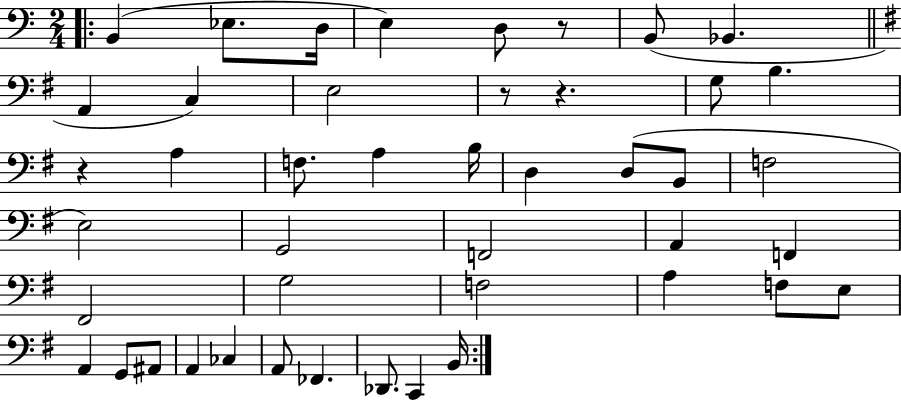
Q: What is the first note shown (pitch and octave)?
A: B2